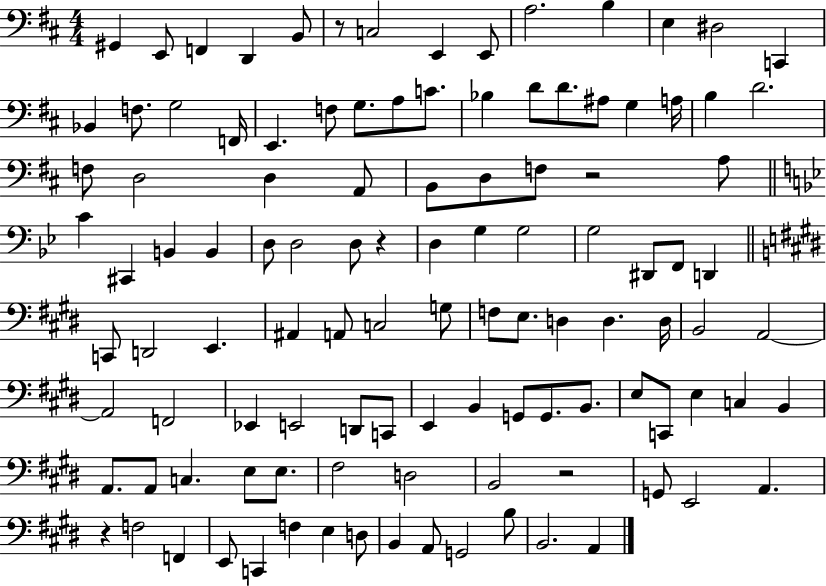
G#2/q E2/e F2/q D2/q B2/e R/e C3/h E2/q E2/e A3/h. B3/q E3/q D#3/h C2/q Bb2/q F3/e. G3/h F2/s E2/q. F3/e G3/e. A3/e C4/e. Bb3/q D4/e D4/e. A#3/e G3/q A3/s B3/q D4/h. F3/e D3/h D3/q A2/e B2/e D3/e F3/e R/h A3/e C4/q C#2/q B2/q B2/q D3/e D3/h D3/e R/q D3/q G3/q G3/h G3/h D#2/e F2/e D2/q C2/e D2/h E2/q. A#2/q A2/e C3/h G3/e F3/e E3/e. D3/q D3/q. D3/s B2/h A2/h A2/h F2/h Eb2/q E2/h D2/e C2/e E2/q B2/q G2/e G2/e. B2/e. E3/e C2/e E3/q C3/q B2/q A2/e. A2/e C3/q. E3/e E3/e. F#3/h D3/h B2/h R/h G2/e E2/h A2/q. R/q F3/h F2/q E2/e C2/q F3/q E3/q D3/e B2/q A2/e G2/h B3/e B2/h. A2/q